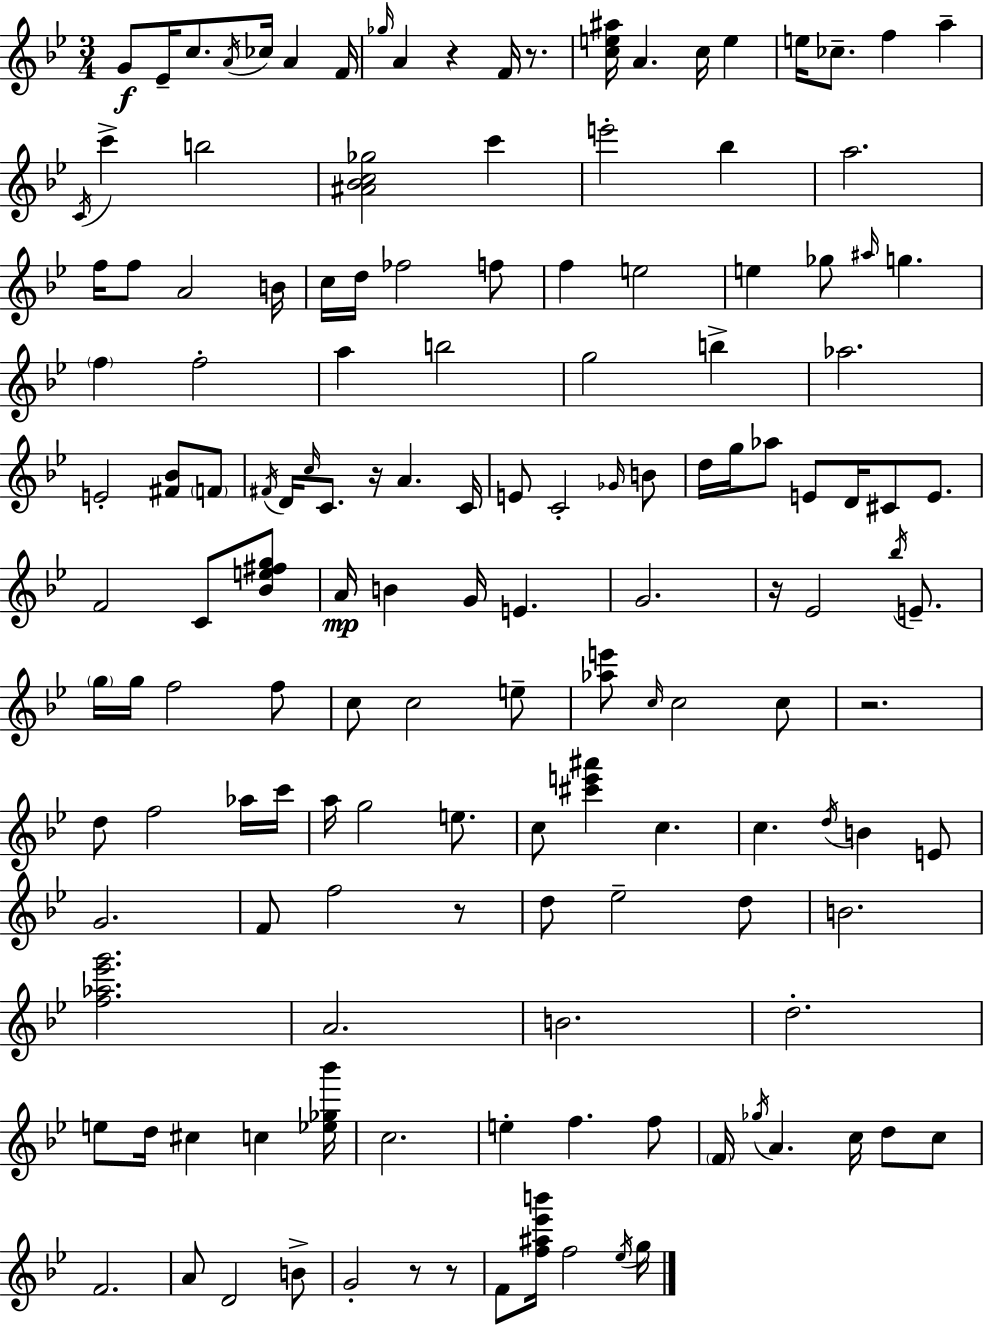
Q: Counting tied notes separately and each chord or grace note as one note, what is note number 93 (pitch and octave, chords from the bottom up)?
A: C6